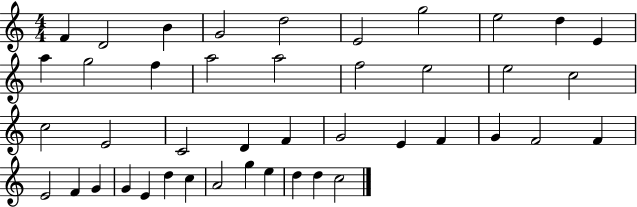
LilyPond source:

{
  \clef treble
  \numericTimeSignature
  \time 4/4
  \key c \major
  f'4 d'2 b'4 | g'2 d''2 | e'2 g''2 | e''2 d''4 e'4 | \break a''4 g''2 f''4 | a''2 a''2 | f''2 e''2 | e''2 c''2 | \break c''2 e'2 | c'2 d'4 f'4 | g'2 e'4 f'4 | g'4 f'2 f'4 | \break e'2 f'4 g'4 | g'4 e'4 d''4 c''4 | a'2 g''4 e''4 | d''4 d''4 c''2 | \break \bar "|."
}